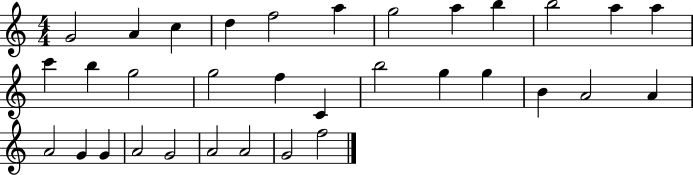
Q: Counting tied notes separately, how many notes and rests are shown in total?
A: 33